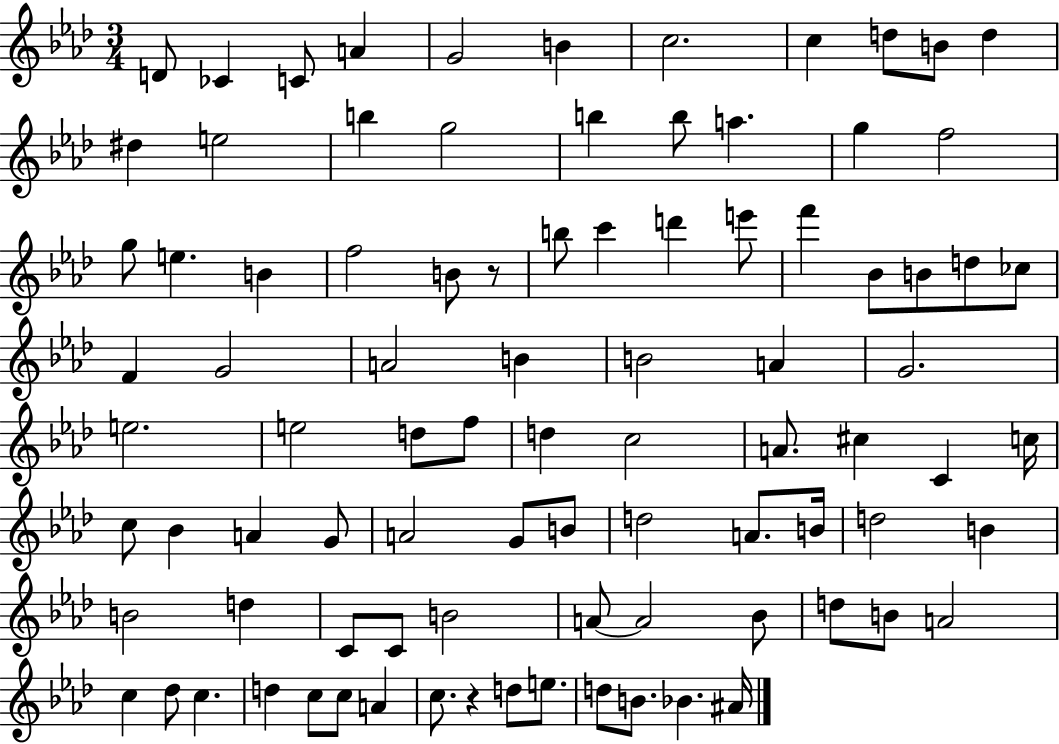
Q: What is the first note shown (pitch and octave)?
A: D4